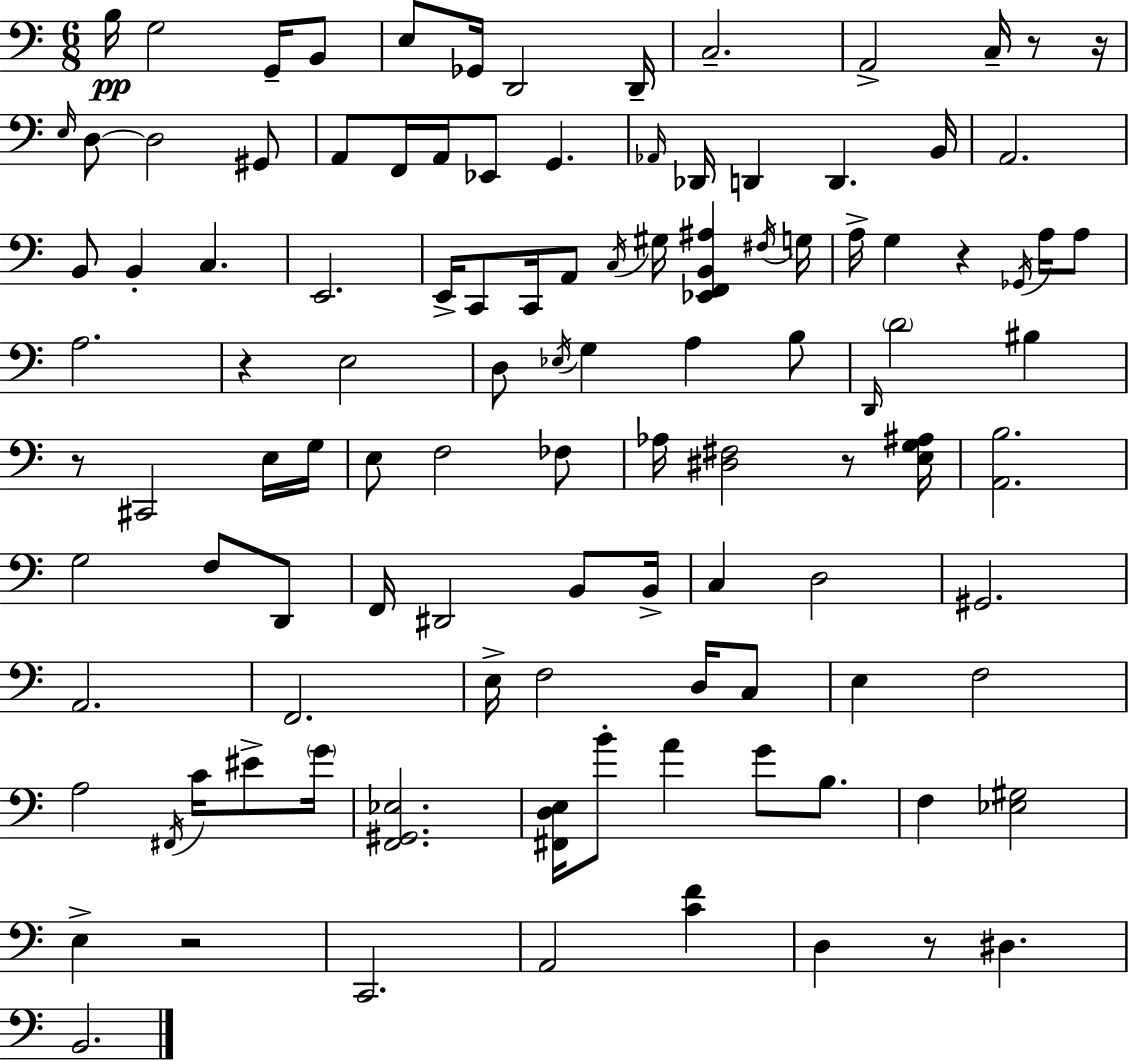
{
  \clef bass
  \numericTimeSignature
  \time 6/8
  \key c \major
  b16\pp g2 g,16-- b,8 | e8 ges,16 d,2 d,16-- | c2.-- | a,2-> c16-- r8 r16 | \break \grace { e16 } d8~ d2 gis,8 | a,8 f,16 a,16 ees,8 g,4. | \grace { aes,16 } des,16 d,4 d,4. b,16 | a,2. | \break b,8 b,4-. c4. | e,2. | e,16-> c,8 c,16 a,8 \acciaccatura { c16 } gis16 <ees, f, b, ais>4 \acciaccatura { fis16 } g16 | a16-> g4 r4 \acciaccatura { ges,16 } a16 a8 | \break a2. | r4 e2 | d8 \acciaccatura { ees16 } g4 a4 b8 | \grace { d,16 } \parenthesize d'2 bis4 | \break r8 cis,2 e16 g16 | e8 f2 fes8 | aes16 <dis fis>2 r8 <e g ais>16 | <a, b>2. | \break g2 f8 d,8 | f,16 dis,2 b,8 b,16-> | c4 d2 | gis,2. | \break a,2. | f,2. | e16-> f2 d16 c8 | e4 f2 | \break a2 \acciaccatura { fis,16 } c'16 eis'8-> \parenthesize g'16 | <f, gis, ees>2. | <fis, d e>16 b'8-. a'4 g'8 b8. | f4 <ees gis>2 | \break e4-> r2 | c,2. | a,2 <c' f'>4 | d4 r8 dis4. | \break b,2. | \bar "|."
}